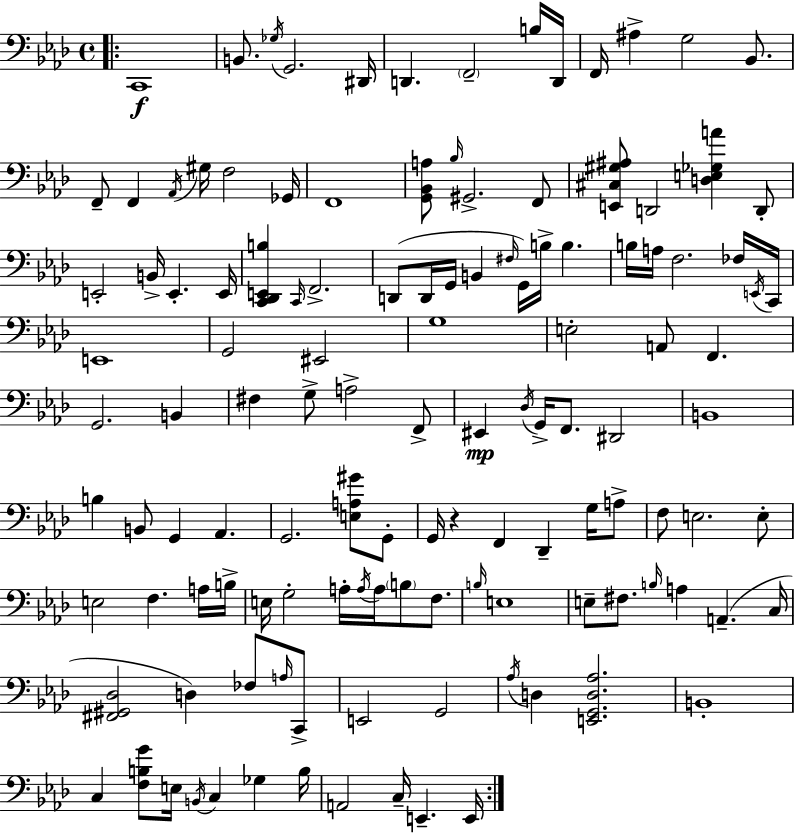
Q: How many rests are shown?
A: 1